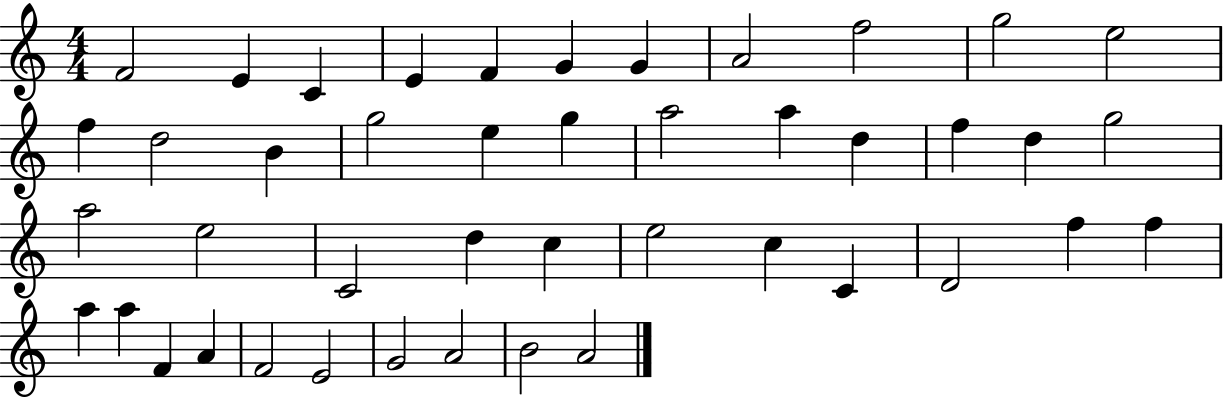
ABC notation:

X:1
T:
M:4/4
L:1/8
K:C
F4 E2 C2 | E2 F2 G2 G2 | A4 f4 | g4 e4 |
f2 d4 B2 | g4 e2 g2 | a4 a2 d2 | f2 d2 g4 |
a4 e4 | C4 d2 c2 | e4 c2 C2 | D4 f2 f2 |
a2 a2 F2 A2 | F4 E4 | G4 A4 | B4 A4 |]